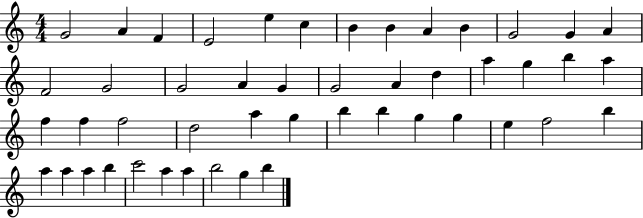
{
  \clef treble
  \numericTimeSignature
  \time 4/4
  \key c \major
  g'2 a'4 f'4 | e'2 e''4 c''4 | b'4 b'4 a'4 b'4 | g'2 g'4 a'4 | \break f'2 g'2 | g'2 a'4 g'4 | g'2 a'4 d''4 | a''4 g''4 b''4 a''4 | \break f''4 f''4 f''2 | d''2 a''4 g''4 | b''4 b''4 g''4 g''4 | e''4 f''2 b''4 | \break a''4 a''4 a''4 b''4 | c'''2 a''4 a''4 | b''2 g''4 b''4 | \bar "|."
}